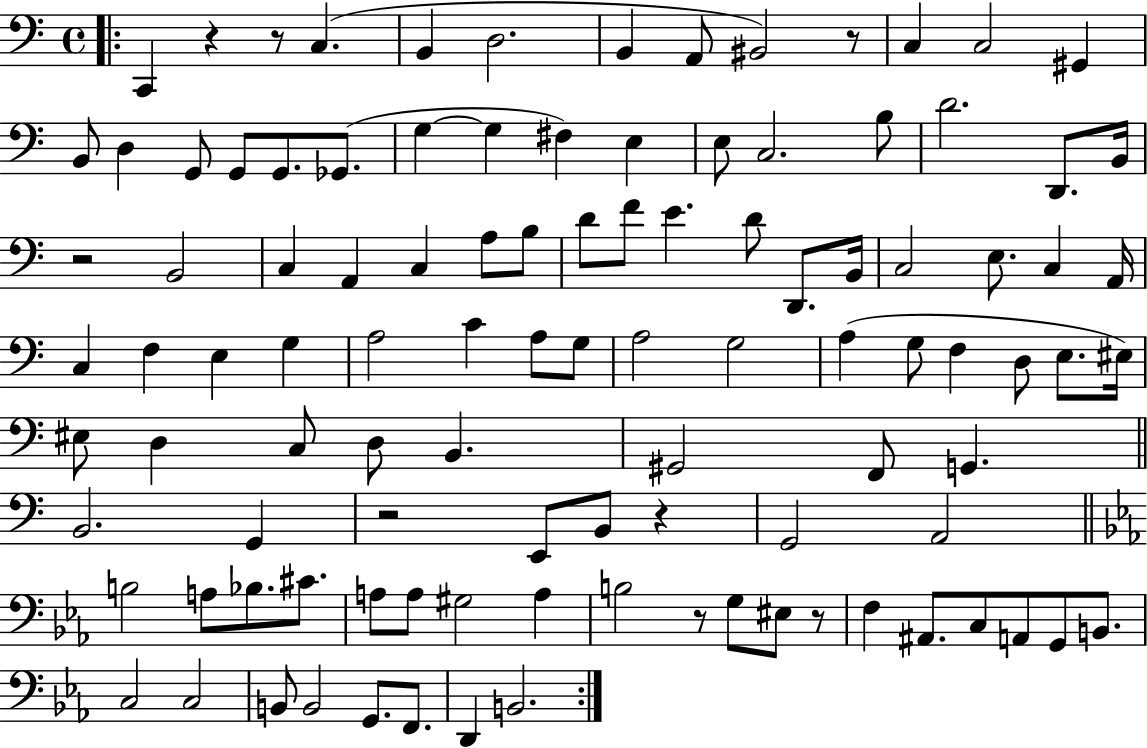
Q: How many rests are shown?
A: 8